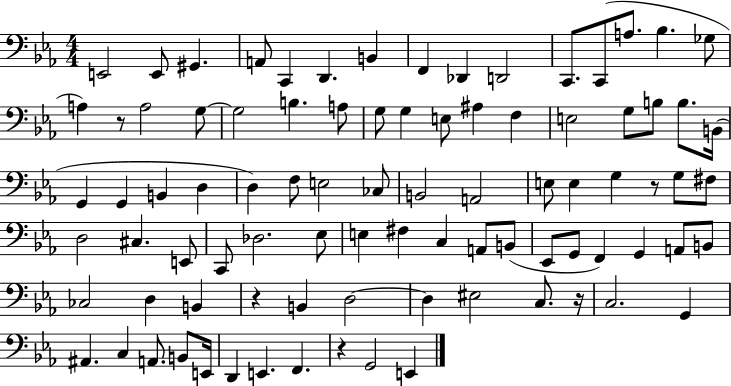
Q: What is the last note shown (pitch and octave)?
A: E2